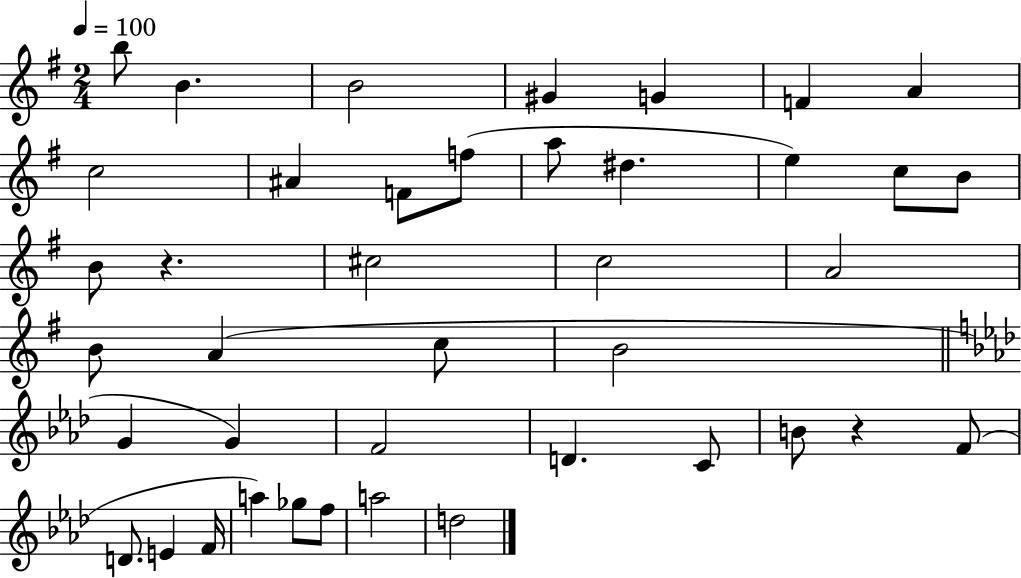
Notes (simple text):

B5/e B4/q. B4/h G#4/q G4/q F4/q A4/q C5/h A#4/q F4/e F5/e A5/e D#5/q. E5/q C5/e B4/e B4/e R/q. C#5/h C5/h A4/h B4/e A4/q C5/e B4/h G4/q G4/q F4/h D4/q. C4/e B4/e R/q F4/e D4/e. E4/q F4/s A5/q Gb5/e F5/e A5/h D5/h